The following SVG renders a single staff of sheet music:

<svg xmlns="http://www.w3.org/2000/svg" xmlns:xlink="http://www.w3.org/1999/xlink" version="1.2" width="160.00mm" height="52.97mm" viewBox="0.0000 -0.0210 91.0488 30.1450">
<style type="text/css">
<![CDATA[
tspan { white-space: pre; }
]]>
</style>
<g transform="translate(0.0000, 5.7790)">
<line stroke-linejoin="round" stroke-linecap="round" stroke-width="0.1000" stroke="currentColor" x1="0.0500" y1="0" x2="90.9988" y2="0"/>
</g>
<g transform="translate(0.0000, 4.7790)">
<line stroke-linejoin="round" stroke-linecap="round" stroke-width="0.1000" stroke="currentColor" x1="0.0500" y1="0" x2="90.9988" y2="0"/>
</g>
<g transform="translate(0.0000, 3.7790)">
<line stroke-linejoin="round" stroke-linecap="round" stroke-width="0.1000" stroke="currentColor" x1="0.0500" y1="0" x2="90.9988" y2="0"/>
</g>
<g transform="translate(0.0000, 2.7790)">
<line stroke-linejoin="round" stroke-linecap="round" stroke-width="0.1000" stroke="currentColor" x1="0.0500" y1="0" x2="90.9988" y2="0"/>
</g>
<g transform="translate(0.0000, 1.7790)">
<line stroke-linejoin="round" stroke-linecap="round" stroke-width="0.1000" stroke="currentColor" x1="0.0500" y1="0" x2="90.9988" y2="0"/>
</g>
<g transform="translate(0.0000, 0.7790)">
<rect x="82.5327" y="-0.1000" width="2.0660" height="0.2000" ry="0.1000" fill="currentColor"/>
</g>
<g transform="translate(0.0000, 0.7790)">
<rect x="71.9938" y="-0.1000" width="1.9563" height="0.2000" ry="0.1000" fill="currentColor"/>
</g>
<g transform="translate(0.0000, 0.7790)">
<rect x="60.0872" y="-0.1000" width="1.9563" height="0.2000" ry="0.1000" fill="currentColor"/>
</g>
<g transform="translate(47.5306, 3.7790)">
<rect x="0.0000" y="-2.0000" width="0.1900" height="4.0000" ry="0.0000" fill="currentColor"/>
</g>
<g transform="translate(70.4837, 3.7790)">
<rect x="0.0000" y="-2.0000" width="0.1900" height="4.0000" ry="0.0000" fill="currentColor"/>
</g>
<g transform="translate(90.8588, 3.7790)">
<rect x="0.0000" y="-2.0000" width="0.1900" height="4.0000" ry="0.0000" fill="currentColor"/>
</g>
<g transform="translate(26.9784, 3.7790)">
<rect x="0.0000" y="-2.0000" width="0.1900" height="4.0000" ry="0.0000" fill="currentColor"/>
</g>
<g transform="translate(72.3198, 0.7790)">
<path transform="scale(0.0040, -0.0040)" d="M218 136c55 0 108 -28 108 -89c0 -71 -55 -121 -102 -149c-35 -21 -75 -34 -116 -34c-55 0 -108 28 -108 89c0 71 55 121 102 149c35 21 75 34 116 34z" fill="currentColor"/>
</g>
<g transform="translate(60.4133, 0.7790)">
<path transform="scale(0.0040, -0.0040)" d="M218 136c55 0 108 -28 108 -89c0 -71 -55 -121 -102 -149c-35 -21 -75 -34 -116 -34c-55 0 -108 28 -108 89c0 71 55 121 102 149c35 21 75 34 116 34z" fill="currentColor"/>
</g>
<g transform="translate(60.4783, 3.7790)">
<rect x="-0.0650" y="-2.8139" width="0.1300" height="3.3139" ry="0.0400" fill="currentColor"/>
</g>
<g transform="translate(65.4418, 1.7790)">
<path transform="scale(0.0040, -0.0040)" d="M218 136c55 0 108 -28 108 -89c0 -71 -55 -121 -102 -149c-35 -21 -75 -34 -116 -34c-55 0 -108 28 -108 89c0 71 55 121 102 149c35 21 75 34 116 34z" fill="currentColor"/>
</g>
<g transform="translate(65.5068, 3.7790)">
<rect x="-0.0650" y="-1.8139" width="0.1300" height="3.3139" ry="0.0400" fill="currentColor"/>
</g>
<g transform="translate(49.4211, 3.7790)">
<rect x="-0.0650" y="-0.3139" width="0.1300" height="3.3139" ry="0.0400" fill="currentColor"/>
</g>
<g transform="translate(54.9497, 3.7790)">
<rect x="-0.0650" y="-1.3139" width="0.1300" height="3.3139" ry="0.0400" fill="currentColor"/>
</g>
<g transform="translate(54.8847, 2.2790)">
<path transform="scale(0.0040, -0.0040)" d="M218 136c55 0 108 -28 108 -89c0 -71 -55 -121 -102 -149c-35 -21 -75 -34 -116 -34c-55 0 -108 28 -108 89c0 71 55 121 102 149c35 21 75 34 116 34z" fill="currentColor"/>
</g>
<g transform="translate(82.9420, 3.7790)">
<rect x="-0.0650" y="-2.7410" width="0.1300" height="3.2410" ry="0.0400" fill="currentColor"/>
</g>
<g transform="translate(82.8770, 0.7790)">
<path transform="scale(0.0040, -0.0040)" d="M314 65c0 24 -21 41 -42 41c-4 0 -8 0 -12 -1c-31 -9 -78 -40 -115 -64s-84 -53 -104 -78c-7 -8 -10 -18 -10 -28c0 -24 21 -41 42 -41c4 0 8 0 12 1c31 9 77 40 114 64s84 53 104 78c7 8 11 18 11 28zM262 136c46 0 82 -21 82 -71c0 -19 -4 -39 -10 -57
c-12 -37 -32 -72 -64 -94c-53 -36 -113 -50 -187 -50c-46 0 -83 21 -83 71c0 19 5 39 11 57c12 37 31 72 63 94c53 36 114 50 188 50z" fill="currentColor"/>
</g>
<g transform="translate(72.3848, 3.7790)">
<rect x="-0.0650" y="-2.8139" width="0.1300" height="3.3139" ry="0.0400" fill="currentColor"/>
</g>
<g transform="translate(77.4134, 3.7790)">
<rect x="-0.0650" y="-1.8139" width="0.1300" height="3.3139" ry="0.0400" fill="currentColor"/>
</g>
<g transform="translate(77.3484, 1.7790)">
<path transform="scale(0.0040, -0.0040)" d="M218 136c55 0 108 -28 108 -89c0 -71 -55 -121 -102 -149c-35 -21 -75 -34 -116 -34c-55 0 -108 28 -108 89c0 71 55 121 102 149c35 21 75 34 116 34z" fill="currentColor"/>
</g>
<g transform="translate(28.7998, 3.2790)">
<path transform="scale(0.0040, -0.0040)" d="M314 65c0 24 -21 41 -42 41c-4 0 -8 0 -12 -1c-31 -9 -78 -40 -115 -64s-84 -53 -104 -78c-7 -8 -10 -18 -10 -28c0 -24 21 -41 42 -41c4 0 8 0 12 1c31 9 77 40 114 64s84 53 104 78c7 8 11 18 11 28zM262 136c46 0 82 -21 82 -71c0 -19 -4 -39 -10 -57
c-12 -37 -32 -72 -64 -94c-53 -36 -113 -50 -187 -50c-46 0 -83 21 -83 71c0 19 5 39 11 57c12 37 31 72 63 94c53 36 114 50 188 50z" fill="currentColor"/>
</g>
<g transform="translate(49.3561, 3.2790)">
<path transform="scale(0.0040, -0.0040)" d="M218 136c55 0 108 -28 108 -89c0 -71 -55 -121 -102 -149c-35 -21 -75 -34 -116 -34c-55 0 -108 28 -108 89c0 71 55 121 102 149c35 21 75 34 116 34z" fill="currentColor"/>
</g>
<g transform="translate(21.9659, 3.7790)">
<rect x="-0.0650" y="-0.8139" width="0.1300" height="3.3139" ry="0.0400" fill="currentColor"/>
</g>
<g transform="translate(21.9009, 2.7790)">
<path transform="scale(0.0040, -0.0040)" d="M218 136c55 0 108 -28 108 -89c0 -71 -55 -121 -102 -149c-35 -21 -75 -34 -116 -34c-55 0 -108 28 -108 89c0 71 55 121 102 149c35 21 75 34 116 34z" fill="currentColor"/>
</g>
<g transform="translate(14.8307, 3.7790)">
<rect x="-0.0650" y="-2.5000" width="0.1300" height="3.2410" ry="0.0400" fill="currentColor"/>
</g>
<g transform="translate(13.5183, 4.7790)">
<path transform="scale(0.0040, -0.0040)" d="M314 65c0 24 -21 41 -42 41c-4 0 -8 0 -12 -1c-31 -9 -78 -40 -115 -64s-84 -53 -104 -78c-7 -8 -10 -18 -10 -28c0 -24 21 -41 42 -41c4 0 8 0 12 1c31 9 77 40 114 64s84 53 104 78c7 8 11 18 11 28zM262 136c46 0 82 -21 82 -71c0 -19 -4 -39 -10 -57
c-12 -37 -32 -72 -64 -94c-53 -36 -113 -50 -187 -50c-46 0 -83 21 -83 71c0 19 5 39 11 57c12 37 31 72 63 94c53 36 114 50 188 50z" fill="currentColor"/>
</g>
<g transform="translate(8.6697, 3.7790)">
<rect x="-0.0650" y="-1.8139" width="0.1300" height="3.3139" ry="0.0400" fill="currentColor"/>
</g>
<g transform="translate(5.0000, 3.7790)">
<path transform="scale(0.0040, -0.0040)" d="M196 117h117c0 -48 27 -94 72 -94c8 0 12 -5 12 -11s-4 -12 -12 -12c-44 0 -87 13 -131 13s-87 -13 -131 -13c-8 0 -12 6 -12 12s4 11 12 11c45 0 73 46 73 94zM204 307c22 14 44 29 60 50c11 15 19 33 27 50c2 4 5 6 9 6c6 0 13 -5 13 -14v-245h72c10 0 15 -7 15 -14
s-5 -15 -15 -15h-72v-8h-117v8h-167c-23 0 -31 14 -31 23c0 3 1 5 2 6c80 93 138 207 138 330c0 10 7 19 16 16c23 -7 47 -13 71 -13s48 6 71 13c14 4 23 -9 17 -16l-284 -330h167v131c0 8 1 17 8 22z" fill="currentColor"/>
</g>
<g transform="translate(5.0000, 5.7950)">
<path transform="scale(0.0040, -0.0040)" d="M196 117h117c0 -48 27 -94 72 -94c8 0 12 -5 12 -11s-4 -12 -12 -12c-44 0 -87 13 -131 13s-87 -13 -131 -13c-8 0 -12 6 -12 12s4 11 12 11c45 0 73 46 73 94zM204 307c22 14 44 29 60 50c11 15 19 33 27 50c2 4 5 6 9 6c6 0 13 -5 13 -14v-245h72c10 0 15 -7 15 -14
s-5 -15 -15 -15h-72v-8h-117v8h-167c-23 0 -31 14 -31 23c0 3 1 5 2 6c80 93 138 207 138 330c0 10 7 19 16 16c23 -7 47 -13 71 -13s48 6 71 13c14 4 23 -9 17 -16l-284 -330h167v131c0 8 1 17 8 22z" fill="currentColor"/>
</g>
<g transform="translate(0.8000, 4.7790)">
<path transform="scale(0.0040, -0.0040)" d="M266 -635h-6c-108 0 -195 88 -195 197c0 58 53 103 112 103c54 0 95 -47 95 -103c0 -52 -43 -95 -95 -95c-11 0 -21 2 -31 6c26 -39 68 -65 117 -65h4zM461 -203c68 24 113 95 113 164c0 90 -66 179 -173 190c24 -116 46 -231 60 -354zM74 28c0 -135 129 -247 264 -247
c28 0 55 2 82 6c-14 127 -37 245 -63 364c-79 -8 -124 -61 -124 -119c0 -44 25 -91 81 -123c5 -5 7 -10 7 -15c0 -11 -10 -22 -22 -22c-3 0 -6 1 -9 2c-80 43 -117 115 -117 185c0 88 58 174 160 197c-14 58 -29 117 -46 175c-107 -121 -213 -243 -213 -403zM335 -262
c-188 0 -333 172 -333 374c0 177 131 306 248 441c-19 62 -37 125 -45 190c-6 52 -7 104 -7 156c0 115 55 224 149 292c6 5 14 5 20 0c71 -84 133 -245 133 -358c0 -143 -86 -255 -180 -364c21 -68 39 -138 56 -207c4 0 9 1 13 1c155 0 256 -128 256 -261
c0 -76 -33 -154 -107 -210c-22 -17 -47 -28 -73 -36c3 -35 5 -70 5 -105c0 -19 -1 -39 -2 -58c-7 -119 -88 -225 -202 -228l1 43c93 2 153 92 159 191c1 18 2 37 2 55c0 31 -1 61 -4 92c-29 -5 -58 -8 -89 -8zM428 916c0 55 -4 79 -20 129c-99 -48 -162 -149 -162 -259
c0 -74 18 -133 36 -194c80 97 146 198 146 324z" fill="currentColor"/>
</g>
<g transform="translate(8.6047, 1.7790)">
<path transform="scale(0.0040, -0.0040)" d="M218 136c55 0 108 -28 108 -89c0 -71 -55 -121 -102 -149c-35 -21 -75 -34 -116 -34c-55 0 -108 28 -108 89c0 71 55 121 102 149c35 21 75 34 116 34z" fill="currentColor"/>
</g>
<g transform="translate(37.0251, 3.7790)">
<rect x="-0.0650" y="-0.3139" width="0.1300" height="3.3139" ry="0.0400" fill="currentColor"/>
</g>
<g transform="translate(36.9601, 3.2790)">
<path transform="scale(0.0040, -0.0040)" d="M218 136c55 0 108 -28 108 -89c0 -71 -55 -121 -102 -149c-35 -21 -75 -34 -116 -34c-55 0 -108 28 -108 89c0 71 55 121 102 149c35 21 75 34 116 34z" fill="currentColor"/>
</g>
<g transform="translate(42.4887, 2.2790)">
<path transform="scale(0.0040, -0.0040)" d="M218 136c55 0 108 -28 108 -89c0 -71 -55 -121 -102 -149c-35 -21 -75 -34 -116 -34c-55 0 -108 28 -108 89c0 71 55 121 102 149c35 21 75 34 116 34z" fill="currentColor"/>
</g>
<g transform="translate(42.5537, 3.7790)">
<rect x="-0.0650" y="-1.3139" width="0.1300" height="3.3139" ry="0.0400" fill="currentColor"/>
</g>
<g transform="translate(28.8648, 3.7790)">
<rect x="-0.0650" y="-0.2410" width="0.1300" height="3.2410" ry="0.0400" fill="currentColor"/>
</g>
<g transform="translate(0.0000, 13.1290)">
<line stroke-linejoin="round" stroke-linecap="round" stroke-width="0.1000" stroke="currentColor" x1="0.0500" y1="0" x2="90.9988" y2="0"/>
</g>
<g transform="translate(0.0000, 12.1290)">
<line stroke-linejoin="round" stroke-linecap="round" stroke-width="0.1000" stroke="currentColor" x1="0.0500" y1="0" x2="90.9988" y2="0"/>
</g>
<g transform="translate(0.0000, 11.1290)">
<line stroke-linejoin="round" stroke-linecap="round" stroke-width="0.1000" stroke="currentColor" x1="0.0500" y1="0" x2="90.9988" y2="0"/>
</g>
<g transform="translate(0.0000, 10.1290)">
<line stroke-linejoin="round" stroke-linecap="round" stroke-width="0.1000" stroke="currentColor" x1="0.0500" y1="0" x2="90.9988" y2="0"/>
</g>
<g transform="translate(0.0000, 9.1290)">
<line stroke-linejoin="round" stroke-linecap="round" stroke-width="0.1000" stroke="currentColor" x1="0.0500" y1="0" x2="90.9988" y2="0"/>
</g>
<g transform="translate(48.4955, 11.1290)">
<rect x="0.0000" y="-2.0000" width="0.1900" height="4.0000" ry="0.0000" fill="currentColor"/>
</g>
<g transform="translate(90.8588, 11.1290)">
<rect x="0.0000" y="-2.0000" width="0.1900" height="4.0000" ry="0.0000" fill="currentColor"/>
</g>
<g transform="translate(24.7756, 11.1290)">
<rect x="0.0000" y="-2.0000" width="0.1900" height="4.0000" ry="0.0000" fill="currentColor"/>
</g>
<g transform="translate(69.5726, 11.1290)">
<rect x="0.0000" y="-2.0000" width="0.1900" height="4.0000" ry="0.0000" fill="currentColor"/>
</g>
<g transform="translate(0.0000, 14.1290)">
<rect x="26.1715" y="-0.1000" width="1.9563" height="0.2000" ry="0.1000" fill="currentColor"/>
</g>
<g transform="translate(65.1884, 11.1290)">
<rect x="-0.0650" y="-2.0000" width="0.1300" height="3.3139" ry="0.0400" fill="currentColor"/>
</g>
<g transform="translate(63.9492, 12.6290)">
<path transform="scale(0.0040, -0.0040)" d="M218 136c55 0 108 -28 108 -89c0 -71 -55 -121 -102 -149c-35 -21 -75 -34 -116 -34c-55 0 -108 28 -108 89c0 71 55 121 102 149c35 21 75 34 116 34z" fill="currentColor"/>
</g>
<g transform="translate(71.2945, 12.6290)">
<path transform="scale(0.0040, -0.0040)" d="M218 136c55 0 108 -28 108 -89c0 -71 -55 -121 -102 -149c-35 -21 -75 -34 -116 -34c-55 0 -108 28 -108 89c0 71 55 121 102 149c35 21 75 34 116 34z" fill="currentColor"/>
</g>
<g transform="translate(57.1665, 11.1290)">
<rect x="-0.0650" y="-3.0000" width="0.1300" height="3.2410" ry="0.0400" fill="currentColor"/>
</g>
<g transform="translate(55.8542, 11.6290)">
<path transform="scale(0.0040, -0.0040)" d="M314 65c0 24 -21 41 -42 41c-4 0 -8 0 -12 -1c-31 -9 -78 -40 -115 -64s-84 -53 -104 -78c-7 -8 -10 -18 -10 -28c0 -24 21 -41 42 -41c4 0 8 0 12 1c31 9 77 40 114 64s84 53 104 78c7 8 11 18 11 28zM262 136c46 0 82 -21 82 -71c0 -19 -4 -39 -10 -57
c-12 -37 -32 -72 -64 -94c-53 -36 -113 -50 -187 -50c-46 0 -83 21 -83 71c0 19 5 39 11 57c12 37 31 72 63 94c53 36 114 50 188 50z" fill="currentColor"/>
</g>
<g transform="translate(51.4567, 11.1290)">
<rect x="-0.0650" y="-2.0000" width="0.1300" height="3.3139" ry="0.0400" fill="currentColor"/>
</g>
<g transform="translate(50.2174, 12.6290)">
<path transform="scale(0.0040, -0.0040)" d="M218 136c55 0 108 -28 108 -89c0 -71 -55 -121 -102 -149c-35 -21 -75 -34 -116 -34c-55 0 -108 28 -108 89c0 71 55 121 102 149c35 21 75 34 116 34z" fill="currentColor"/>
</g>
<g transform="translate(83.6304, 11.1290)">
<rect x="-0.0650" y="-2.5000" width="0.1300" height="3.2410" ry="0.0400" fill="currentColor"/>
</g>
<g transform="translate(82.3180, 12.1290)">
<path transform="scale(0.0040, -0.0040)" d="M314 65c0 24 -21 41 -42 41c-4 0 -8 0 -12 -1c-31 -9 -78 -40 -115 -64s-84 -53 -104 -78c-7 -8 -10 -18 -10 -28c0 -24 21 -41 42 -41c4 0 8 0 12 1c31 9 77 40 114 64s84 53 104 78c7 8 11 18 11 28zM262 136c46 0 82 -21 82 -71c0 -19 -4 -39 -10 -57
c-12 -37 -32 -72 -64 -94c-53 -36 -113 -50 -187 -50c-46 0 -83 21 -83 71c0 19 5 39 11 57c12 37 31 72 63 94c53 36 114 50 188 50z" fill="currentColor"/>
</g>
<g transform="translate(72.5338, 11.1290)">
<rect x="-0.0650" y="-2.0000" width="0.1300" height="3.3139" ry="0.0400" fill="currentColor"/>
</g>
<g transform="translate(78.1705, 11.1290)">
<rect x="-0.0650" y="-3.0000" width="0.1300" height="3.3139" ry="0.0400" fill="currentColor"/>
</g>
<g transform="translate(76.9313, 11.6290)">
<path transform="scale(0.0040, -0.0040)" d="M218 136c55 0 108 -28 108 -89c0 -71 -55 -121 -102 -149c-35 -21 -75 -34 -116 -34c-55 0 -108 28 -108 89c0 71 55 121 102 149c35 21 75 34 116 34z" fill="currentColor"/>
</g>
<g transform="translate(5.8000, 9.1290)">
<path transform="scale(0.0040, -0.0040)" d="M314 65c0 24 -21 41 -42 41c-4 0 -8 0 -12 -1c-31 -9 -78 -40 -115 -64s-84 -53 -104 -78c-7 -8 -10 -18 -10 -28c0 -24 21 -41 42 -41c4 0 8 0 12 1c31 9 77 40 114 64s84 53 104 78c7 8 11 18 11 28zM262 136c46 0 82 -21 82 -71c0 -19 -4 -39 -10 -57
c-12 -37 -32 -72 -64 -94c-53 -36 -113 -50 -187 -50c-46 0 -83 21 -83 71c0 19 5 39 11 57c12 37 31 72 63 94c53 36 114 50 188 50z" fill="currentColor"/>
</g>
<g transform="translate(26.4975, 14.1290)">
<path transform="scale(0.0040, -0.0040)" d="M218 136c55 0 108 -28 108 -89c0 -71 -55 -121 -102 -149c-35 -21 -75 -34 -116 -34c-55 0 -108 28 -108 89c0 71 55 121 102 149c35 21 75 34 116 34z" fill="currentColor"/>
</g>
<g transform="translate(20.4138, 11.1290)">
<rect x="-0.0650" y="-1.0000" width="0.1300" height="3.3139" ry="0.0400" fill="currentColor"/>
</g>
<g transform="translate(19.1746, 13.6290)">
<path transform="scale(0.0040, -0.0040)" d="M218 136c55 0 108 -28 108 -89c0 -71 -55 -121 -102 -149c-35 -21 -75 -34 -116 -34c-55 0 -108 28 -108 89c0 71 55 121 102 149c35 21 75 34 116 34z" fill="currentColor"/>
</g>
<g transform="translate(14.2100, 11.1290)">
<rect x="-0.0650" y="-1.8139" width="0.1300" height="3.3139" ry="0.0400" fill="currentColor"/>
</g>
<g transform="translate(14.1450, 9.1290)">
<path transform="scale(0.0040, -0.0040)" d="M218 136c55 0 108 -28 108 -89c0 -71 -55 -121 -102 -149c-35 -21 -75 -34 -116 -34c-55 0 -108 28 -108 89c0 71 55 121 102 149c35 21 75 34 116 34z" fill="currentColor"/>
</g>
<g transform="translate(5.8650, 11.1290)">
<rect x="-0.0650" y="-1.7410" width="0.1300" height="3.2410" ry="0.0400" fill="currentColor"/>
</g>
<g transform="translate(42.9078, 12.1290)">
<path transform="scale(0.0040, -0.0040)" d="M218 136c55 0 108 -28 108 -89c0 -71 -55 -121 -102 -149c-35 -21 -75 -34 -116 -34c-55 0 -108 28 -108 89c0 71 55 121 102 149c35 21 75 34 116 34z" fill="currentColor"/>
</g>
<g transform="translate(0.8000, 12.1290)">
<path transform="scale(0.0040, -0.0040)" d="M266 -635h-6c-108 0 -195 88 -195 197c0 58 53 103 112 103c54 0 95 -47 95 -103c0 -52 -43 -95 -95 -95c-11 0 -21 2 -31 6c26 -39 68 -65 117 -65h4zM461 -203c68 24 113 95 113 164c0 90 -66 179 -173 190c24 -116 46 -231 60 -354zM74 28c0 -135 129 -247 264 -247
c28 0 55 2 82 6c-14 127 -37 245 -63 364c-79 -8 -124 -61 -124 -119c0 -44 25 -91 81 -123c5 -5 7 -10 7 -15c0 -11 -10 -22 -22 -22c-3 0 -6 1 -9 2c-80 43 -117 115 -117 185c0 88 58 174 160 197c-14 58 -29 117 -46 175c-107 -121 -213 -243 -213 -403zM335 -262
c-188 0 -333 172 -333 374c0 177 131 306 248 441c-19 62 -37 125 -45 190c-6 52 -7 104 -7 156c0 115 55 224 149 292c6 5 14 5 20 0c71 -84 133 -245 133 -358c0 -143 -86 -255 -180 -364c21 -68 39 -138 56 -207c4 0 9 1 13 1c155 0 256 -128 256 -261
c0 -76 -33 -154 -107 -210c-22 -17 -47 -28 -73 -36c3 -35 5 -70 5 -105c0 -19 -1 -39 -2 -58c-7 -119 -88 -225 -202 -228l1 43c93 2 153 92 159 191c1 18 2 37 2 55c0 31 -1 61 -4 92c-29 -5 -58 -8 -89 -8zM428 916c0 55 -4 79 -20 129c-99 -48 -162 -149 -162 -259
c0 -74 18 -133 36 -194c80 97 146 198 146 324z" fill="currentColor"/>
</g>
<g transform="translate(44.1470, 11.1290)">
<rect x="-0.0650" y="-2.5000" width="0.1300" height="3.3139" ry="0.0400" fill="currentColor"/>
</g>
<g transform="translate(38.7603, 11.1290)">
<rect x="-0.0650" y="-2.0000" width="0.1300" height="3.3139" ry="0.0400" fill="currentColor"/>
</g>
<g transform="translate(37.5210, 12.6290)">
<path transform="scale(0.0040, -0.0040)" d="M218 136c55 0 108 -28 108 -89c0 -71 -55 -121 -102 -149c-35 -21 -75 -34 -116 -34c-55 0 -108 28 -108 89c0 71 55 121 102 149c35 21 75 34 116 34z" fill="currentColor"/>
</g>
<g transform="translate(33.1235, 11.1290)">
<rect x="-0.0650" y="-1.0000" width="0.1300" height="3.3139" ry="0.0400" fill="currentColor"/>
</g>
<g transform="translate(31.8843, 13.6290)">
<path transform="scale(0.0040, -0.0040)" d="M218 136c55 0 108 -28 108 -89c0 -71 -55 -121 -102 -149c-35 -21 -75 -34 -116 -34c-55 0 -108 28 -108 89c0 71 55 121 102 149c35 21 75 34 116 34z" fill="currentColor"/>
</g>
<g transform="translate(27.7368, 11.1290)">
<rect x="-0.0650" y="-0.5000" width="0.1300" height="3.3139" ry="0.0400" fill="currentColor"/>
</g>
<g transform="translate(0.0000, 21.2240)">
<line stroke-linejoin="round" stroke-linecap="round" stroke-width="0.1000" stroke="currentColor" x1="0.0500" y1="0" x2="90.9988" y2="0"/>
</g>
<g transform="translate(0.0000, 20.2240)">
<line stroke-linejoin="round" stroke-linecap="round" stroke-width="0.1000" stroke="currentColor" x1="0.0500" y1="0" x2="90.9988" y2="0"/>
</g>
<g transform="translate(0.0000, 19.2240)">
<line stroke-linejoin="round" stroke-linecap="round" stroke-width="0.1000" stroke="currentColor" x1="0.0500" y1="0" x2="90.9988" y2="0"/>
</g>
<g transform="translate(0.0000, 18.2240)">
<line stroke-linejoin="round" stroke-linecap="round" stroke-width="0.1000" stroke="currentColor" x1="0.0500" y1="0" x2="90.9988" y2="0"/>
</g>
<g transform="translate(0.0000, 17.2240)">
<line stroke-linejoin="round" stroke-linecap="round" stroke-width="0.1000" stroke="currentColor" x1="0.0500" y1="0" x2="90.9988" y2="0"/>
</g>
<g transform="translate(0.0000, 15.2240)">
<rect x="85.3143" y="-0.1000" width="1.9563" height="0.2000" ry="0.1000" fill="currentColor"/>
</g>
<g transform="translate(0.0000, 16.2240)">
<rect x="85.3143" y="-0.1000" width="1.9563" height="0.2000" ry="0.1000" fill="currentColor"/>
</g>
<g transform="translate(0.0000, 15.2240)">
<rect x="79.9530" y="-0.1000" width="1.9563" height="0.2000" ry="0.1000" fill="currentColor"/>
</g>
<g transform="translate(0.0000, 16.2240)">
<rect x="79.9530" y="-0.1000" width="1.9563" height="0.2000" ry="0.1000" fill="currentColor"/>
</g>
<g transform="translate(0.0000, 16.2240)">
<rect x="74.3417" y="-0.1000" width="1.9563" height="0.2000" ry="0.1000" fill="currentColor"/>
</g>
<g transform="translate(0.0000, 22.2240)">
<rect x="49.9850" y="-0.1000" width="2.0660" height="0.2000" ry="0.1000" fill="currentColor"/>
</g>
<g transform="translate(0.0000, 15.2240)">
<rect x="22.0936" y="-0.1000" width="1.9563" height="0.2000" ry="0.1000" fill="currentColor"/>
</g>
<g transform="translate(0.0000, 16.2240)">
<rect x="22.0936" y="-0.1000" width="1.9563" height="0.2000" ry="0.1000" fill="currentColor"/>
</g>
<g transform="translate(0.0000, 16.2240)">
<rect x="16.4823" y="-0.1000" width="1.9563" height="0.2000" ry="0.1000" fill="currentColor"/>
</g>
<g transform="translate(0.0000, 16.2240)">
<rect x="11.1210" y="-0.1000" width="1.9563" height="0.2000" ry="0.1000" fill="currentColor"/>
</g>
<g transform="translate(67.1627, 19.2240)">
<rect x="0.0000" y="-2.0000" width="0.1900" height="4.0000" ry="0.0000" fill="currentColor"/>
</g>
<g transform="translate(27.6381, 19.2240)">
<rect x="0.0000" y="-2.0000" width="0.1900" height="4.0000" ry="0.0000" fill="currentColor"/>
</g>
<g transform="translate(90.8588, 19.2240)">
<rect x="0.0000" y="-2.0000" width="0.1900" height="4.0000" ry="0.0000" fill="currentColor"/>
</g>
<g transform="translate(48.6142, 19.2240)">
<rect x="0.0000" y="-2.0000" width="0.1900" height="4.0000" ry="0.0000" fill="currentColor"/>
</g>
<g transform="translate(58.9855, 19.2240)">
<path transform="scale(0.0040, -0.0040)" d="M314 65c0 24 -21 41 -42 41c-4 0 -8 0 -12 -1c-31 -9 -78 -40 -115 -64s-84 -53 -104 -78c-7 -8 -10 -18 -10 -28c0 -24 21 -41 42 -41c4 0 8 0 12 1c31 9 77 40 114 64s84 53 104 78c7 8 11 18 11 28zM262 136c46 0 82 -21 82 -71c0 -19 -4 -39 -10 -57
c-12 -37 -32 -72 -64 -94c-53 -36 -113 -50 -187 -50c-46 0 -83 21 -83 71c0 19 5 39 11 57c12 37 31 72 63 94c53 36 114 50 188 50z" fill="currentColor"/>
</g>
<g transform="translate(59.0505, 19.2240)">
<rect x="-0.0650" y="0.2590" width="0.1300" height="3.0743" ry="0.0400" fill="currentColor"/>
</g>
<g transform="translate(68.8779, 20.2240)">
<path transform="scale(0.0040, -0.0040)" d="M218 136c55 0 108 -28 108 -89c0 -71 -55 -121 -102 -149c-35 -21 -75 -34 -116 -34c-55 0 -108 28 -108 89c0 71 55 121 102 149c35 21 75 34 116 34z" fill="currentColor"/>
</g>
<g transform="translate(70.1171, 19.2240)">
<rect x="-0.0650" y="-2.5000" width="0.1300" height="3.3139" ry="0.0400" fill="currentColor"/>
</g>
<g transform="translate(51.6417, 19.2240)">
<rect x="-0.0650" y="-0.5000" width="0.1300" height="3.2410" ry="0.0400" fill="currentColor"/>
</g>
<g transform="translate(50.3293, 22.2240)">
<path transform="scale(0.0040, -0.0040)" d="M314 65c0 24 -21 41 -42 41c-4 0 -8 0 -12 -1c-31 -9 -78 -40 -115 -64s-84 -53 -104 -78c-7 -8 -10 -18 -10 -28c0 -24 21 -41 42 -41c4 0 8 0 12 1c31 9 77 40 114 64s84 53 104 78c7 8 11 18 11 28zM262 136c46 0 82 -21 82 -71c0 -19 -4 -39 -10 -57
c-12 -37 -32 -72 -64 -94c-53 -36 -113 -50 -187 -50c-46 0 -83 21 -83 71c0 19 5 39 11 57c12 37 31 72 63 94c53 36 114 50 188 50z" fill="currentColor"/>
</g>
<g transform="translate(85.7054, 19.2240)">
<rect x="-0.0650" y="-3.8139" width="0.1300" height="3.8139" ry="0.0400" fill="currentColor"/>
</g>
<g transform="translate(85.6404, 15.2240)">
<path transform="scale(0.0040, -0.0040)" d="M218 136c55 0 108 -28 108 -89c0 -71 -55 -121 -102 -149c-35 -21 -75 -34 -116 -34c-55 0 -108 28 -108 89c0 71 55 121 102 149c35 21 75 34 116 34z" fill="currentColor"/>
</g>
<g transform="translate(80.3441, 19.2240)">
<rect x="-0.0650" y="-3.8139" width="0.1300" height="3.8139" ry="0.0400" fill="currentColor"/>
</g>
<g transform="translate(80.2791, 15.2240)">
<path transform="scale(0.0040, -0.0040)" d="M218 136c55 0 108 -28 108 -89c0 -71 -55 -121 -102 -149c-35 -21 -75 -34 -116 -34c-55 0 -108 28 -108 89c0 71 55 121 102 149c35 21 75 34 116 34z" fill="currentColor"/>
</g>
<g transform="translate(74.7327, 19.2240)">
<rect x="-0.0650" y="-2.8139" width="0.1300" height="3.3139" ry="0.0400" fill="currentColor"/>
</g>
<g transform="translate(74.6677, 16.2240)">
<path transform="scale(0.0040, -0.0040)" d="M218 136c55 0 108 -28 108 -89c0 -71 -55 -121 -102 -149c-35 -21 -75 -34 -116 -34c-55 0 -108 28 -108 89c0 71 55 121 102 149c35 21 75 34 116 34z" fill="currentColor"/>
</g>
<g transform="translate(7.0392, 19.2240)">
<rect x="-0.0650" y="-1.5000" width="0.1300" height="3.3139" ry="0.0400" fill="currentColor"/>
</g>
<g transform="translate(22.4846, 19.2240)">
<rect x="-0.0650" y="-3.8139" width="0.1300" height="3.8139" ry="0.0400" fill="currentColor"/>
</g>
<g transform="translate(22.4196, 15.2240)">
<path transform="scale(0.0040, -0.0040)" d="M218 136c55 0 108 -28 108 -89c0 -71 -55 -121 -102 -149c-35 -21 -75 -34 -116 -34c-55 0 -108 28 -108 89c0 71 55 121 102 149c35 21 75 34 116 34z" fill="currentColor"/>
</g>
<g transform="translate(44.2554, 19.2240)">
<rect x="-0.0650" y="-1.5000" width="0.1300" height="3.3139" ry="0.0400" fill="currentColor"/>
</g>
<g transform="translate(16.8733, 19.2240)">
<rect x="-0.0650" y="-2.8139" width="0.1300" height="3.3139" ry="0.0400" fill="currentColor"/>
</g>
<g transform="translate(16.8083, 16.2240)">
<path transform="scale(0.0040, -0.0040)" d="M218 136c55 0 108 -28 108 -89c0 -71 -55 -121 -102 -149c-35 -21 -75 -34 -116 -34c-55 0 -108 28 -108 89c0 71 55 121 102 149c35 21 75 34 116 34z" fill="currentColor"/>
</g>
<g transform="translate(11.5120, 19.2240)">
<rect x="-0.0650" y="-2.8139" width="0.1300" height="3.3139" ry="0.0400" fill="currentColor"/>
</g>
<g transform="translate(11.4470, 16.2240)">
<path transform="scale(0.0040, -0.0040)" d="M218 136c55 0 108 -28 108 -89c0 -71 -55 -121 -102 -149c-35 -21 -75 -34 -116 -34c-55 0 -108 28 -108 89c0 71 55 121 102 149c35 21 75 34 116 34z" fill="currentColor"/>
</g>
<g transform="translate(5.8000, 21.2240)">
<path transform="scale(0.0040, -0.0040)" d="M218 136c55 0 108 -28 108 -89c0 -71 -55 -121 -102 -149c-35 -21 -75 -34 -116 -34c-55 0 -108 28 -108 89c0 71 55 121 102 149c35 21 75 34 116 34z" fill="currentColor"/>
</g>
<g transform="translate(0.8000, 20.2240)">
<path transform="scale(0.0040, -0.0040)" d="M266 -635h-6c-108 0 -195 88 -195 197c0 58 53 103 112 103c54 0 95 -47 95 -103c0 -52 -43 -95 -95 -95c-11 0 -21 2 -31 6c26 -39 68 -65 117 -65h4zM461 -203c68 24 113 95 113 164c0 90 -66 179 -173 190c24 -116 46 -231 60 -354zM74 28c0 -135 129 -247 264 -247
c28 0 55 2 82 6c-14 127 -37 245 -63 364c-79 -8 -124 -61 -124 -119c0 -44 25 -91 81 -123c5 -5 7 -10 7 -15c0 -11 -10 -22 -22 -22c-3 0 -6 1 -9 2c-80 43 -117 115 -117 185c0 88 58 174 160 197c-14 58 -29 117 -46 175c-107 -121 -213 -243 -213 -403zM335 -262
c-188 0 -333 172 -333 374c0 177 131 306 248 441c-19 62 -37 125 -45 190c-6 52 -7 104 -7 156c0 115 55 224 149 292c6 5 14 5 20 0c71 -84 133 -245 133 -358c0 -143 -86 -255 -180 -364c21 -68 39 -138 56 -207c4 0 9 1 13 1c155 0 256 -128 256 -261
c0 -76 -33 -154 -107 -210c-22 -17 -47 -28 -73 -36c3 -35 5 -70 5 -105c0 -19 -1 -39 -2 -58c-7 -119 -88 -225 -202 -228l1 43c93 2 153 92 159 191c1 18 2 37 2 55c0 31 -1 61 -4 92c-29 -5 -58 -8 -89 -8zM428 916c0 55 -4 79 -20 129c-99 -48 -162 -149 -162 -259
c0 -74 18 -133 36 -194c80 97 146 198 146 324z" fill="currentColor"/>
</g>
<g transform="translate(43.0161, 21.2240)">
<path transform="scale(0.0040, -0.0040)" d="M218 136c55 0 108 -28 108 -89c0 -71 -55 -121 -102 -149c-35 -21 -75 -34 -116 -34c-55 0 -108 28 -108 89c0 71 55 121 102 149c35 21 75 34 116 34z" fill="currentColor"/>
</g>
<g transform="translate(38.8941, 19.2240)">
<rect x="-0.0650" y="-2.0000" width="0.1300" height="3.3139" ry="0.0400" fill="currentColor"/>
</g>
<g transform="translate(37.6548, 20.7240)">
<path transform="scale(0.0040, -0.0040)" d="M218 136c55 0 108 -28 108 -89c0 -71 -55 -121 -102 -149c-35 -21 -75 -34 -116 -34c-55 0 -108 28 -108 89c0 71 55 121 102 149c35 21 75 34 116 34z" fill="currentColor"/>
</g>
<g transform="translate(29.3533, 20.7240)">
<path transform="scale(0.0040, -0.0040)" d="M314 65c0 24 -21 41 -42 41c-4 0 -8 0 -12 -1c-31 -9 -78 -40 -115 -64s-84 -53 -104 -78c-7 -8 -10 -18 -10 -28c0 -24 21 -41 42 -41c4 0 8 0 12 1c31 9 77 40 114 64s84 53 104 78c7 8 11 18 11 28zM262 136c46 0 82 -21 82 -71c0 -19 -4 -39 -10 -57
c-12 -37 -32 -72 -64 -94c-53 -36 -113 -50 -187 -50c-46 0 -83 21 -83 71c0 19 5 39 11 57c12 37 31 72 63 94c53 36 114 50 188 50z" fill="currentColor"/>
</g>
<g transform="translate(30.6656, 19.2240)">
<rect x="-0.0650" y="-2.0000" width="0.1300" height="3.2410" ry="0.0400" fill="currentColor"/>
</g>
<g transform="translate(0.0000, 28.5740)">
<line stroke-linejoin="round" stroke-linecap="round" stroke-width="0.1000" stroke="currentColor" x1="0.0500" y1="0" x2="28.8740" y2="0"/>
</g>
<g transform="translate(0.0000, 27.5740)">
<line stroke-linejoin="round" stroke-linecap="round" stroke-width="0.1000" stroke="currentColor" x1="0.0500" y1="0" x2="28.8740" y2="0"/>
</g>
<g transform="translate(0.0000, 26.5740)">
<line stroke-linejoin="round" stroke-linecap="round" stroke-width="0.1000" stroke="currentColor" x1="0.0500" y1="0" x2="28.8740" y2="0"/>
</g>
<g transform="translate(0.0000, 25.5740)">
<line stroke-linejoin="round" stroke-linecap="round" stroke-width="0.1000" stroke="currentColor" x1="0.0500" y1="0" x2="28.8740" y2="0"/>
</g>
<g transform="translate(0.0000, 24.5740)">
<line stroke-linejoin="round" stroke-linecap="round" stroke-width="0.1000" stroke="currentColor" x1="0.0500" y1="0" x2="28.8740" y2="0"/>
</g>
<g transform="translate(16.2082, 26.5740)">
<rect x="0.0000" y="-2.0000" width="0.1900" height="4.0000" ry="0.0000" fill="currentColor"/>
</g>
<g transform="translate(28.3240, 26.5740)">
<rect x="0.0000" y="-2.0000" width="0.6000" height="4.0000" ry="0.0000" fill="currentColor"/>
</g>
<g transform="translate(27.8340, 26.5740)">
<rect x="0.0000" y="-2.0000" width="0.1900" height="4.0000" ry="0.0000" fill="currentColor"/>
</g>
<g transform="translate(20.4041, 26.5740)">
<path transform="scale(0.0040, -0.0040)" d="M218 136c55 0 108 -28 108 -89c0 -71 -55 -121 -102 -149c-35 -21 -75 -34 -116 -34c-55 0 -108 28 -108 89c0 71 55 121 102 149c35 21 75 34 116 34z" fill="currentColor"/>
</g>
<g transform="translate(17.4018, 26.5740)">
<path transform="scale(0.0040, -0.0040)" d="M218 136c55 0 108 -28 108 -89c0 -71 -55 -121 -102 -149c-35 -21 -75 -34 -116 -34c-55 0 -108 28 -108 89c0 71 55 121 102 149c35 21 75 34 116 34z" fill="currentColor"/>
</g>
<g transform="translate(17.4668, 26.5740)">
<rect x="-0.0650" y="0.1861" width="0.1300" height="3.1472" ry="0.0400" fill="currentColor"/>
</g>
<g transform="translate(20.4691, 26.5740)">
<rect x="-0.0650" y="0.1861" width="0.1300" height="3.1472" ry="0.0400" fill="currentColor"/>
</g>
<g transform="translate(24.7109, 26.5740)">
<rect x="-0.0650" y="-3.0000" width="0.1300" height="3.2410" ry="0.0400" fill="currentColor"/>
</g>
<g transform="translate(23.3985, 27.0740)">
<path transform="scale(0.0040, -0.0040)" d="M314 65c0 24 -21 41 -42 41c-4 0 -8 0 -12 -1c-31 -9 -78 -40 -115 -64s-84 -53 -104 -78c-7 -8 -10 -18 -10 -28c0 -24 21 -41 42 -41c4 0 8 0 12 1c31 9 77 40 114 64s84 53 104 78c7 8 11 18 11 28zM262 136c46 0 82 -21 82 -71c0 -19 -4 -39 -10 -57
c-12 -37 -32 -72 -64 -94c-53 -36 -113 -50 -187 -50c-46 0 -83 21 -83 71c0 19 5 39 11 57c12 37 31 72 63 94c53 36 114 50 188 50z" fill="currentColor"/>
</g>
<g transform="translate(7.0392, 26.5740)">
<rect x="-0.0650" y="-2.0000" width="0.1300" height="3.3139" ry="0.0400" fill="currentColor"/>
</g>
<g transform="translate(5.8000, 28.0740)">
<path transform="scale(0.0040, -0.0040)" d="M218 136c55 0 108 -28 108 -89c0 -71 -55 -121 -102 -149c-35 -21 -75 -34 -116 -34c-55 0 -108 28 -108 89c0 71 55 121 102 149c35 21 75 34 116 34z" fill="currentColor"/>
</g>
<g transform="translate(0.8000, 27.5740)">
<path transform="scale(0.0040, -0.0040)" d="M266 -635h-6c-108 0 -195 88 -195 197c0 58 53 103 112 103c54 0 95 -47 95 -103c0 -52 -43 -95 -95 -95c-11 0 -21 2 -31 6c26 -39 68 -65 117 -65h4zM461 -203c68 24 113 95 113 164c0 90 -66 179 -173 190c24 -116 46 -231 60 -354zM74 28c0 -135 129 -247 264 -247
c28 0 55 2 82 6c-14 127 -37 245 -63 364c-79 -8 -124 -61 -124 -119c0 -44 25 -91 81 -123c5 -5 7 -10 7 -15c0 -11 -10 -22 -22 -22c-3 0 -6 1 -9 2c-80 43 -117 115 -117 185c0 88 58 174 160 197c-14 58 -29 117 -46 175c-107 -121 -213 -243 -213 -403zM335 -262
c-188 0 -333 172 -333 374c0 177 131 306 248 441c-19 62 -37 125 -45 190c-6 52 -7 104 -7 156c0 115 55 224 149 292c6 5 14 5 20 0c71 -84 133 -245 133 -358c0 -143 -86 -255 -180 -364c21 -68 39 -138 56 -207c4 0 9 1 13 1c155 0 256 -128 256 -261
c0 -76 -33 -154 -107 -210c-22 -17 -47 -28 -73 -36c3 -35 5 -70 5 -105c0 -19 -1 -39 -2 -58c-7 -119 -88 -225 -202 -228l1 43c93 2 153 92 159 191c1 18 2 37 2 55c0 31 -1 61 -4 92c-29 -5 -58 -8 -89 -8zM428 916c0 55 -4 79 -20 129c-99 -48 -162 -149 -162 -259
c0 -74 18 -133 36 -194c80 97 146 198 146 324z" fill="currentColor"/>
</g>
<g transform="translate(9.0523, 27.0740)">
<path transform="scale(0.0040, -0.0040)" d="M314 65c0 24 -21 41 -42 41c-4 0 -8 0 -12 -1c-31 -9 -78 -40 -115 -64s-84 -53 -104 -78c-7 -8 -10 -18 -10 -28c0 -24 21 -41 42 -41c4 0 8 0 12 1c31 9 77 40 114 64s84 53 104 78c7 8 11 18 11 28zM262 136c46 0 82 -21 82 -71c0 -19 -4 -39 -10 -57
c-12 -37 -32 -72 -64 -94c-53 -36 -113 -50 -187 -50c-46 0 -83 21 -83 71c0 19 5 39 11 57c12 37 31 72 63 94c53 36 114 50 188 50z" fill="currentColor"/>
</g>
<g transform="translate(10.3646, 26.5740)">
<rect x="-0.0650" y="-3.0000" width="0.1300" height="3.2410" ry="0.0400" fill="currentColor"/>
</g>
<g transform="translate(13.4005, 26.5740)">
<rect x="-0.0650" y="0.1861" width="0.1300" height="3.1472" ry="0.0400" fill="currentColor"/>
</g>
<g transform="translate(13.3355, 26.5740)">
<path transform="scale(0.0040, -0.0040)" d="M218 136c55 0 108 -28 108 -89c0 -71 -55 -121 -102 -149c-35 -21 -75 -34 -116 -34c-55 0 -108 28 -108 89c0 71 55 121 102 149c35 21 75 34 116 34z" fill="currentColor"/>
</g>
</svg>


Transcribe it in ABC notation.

X:1
T:
M:4/4
L:1/8
K:C
f2 G4 d2 | c4 c2 e2 | c2 e2 a2 f2 | a2 f2 a4 |
f4 f2 D2 | C2 D2 F2 G2 | F2 A4 F2 | F2 A2 G4 |
E2 a2 a2 c'2 | F4 F2 E2 | C4 B4 | G2 a2 c'2 c'2 |
F2 A4 B2 | B2 B2 A4 |]